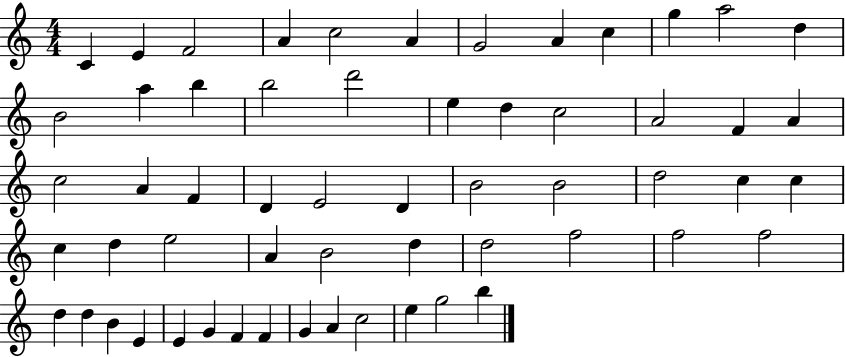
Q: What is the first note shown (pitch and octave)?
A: C4